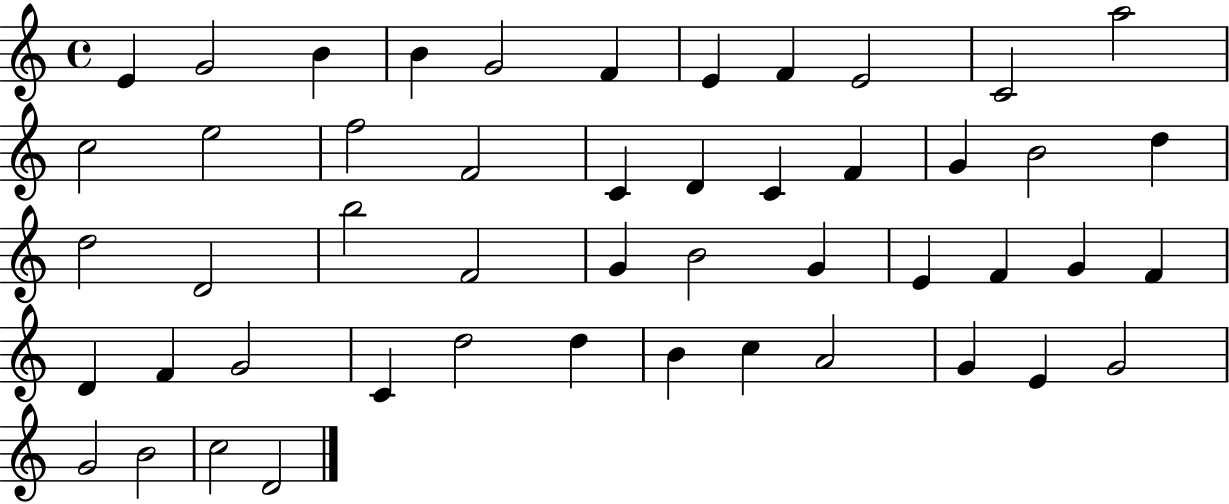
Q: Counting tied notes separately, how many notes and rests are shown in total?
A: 49